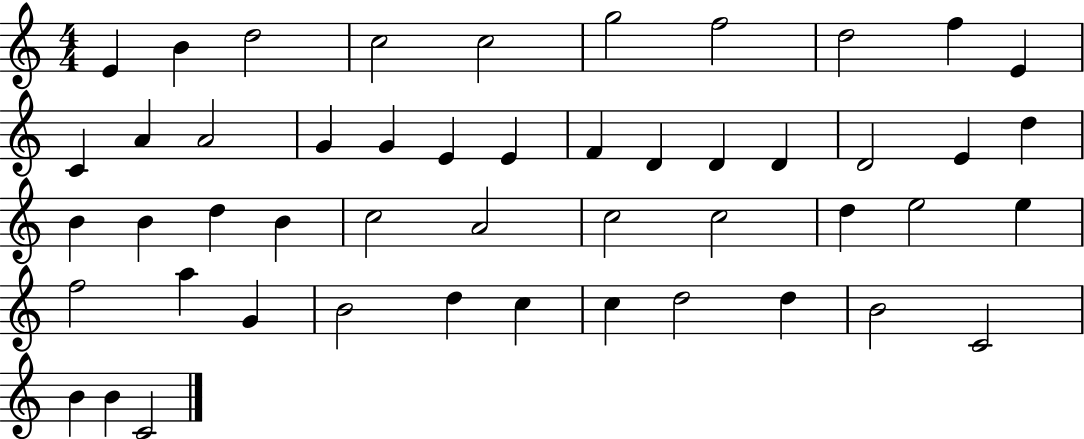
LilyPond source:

{
  \clef treble
  \numericTimeSignature
  \time 4/4
  \key c \major
  e'4 b'4 d''2 | c''2 c''2 | g''2 f''2 | d''2 f''4 e'4 | \break c'4 a'4 a'2 | g'4 g'4 e'4 e'4 | f'4 d'4 d'4 d'4 | d'2 e'4 d''4 | \break b'4 b'4 d''4 b'4 | c''2 a'2 | c''2 c''2 | d''4 e''2 e''4 | \break f''2 a''4 g'4 | b'2 d''4 c''4 | c''4 d''2 d''4 | b'2 c'2 | \break b'4 b'4 c'2 | \bar "|."
}